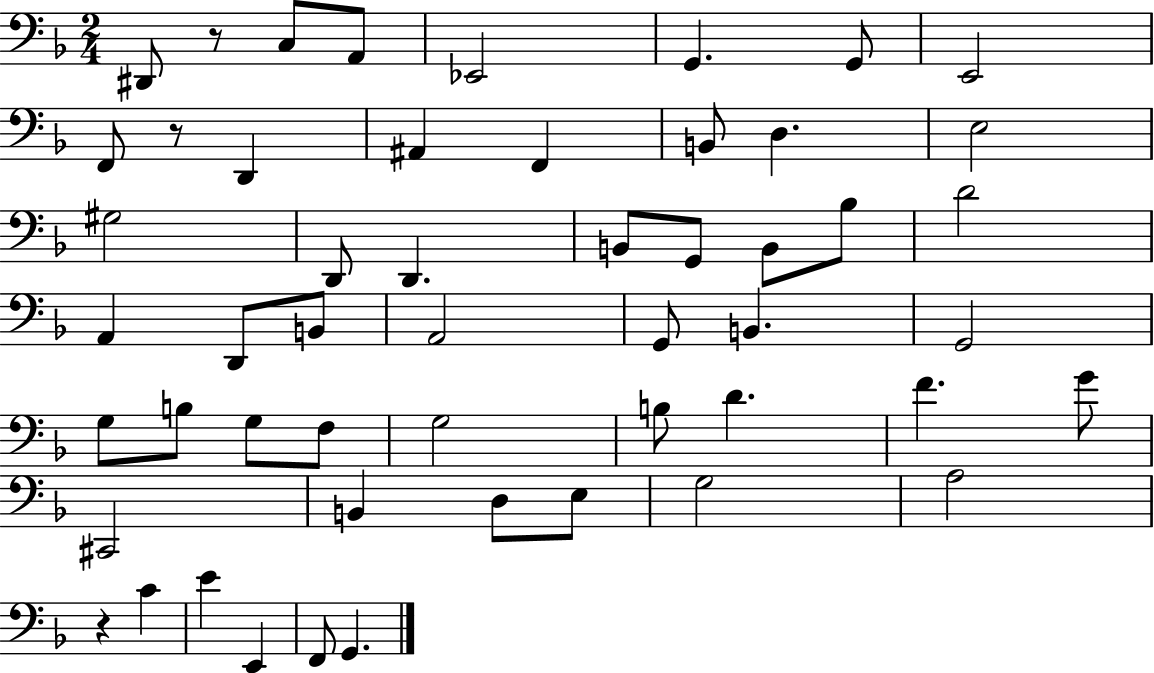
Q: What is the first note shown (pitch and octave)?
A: D#2